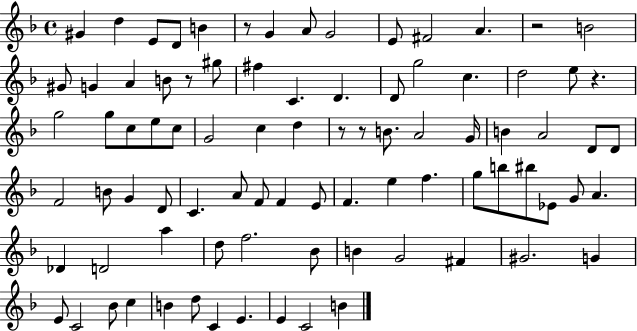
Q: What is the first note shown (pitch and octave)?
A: G#4